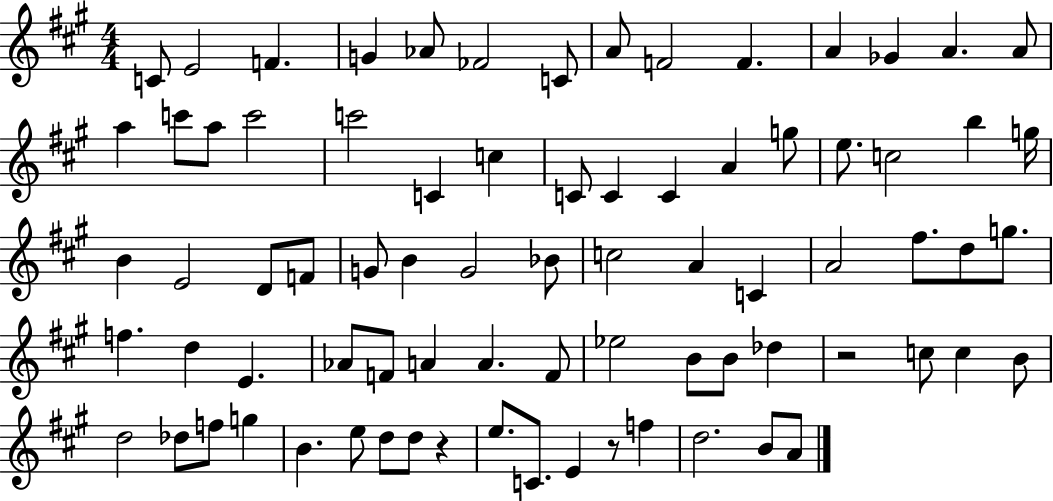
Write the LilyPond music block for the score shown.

{
  \clef treble
  \numericTimeSignature
  \time 4/4
  \key a \major
  c'8 e'2 f'4. | g'4 aes'8 fes'2 c'8 | a'8 f'2 f'4. | a'4 ges'4 a'4. a'8 | \break a''4 c'''8 a''8 c'''2 | c'''2 c'4 c''4 | c'8 c'4 c'4 a'4 g''8 | e''8. c''2 b''4 g''16 | \break b'4 e'2 d'8 f'8 | g'8 b'4 g'2 bes'8 | c''2 a'4 c'4 | a'2 fis''8. d''8 g''8. | \break f''4. d''4 e'4. | aes'8 f'8 a'4 a'4. f'8 | ees''2 b'8 b'8 des''4 | r2 c''8 c''4 b'8 | \break d''2 des''8 f''8 g''4 | b'4. e''8 d''8 d''8 r4 | e''8. c'8. e'4 r8 f''4 | d''2. b'8 a'8 | \break \bar "|."
}